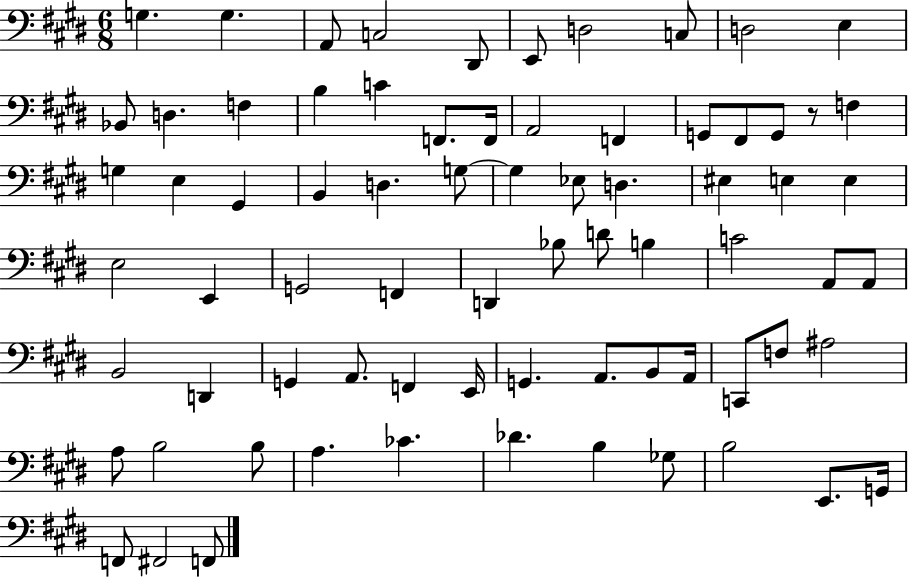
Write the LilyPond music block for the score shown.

{
  \clef bass
  \numericTimeSignature
  \time 6/8
  \key e \major
  g4. g4. | a,8 c2 dis,8 | e,8 d2 c8 | d2 e4 | \break bes,8 d4. f4 | b4 c'4 f,8. f,16 | a,2 f,4 | g,8 fis,8 g,8 r8 f4 | \break g4 e4 gis,4 | b,4 d4. g8~ | g4 ees8 d4. | eis4 e4 e4 | \break e2 e,4 | g,2 f,4 | d,4 bes8 d'8 b4 | c'2 a,8 a,8 | \break b,2 d,4 | g,4 a,8. f,4 e,16 | g,4. a,8. b,8 a,16 | c,8 f8 ais2 | \break a8 b2 b8 | a4. ces'4. | des'4. b4 ges8 | b2 e,8. g,16 | \break f,8 fis,2 f,8 | \bar "|."
}